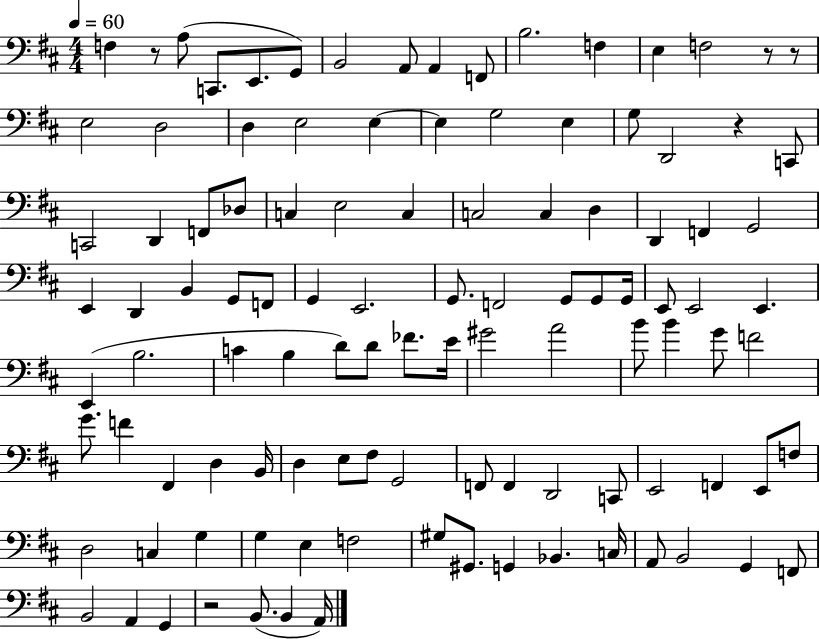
{
  \clef bass
  \numericTimeSignature
  \time 4/4
  \key d \major
  \tempo 4 = 60
  f4 r8 a8( c,8. e,8. g,8) | b,2 a,8 a,4 f,8 | b2. f4 | e4 f2 r8 r8 | \break e2 d2 | d4 e2 e4~ | e4 g2 e4 | g8 d,2 r4 c,8 | \break c,2 d,4 f,8 des8 | c4 e2 c4 | c2 c4 d4 | d,4 f,4 g,2 | \break e,4 d,4 b,4 g,8 f,8 | g,4 e,2. | g,8. f,2 g,8 g,8 g,16 | e,8 e,2 e,4. | \break e,4( b2. | c'4 b4 d'8) d'8 fes'8. e'16 | gis'2 a'2 | b'8 b'4 g'8 f'2 | \break g'8. f'4 fis,4 d4 b,16 | d4 e8 fis8 g,2 | f,8 f,4 d,2 c,8 | e,2 f,4 e,8 f8 | \break d2 c4 g4 | g4 e4 f2 | gis8 gis,8. g,4 bes,4. c16 | a,8 b,2 g,4 f,8 | \break b,2 a,4 g,4 | r2 b,8.( b,4 a,16) | \bar "|."
}